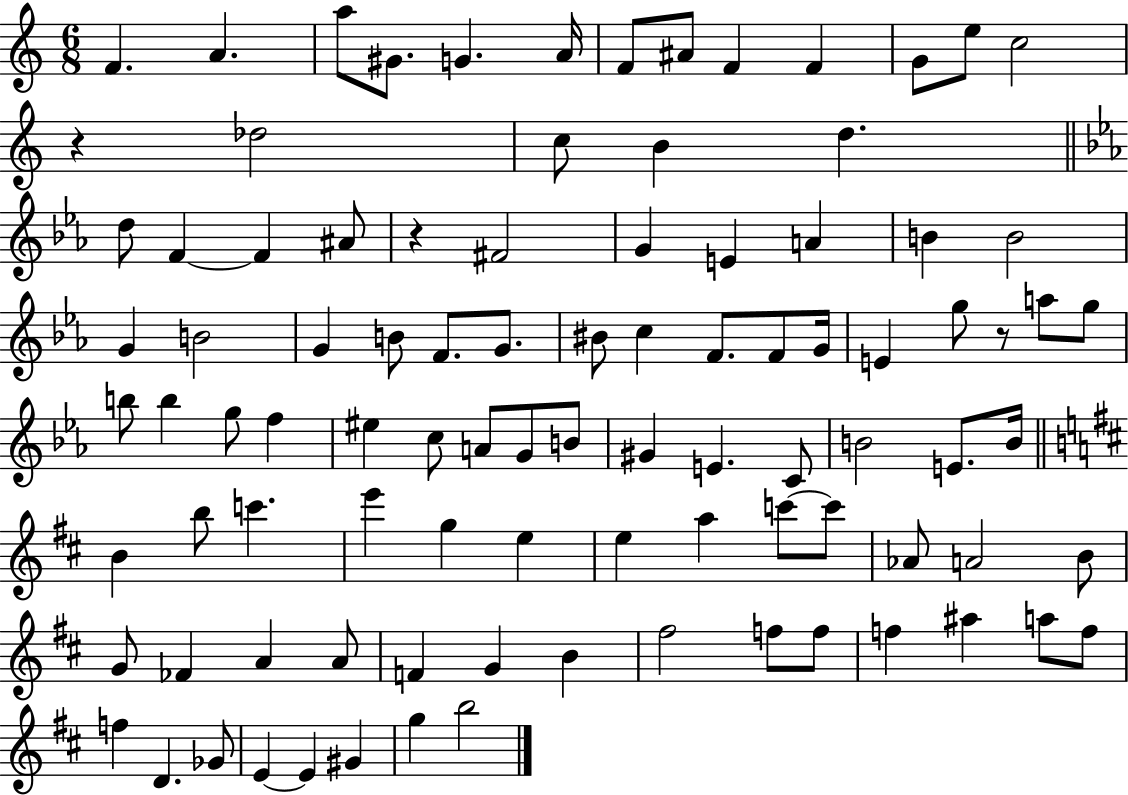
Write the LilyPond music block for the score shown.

{
  \clef treble
  \numericTimeSignature
  \time 6/8
  \key c \major
  f'4. a'4. | a''8 gis'8. g'4. a'16 | f'8 ais'8 f'4 f'4 | g'8 e''8 c''2 | \break r4 des''2 | c''8 b'4 d''4. | \bar "||" \break \key c \minor d''8 f'4~ f'4 ais'8 | r4 fis'2 | g'4 e'4 a'4 | b'4 b'2 | \break g'4 b'2 | g'4 b'8 f'8. g'8. | bis'8 c''4 f'8. f'8 g'16 | e'4 g''8 r8 a''8 g''8 | \break b''8 b''4 g''8 f''4 | eis''4 c''8 a'8 g'8 b'8 | gis'4 e'4. c'8 | b'2 e'8. b'16 | \break \bar "||" \break \key d \major b'4 b''8 c'''4. | e'''4 g''4 e''4 | e''4 a''4 c'''8~ c'''8 | aes'8 a'2 b'8 | \break g'8 fes'4 a'4 a'8 | f'4 g'4 b'4 | fis''2 f''8 f''8 | f''4 ais''4 a''8 f''8 | \break f''4 d'4. ges'8 | e'4~ e'4 gis'4 | g''4 b''2 | \bar "|."
}